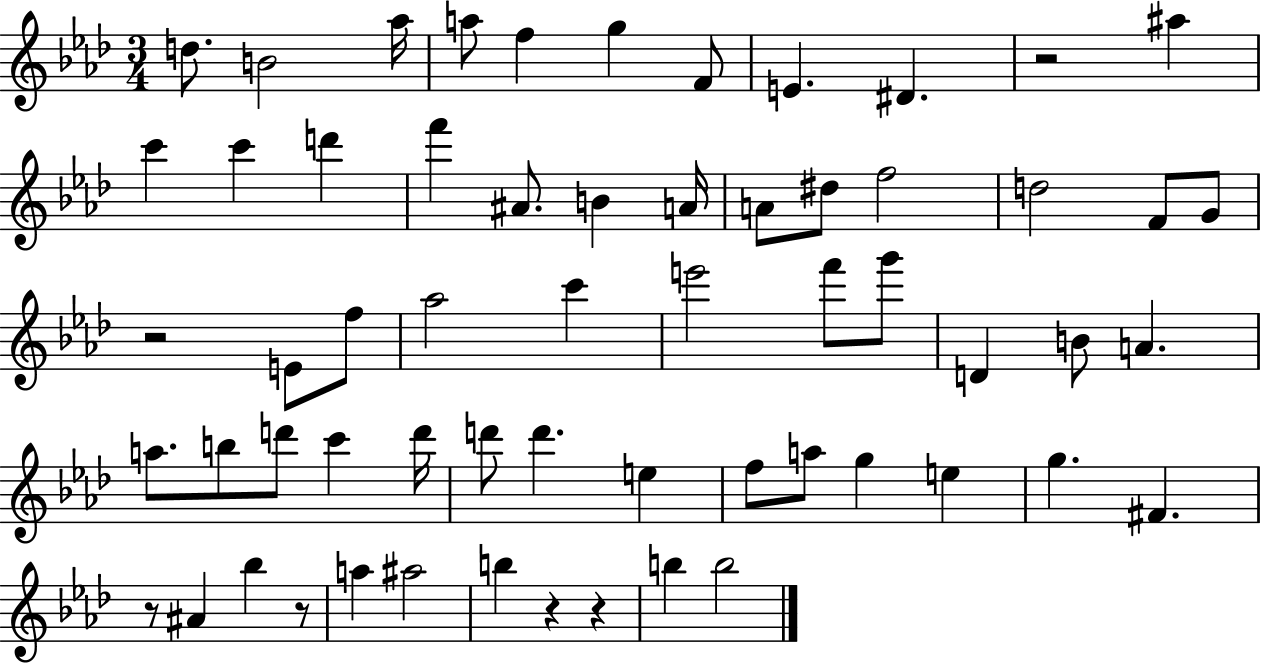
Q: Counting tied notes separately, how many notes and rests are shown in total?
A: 60